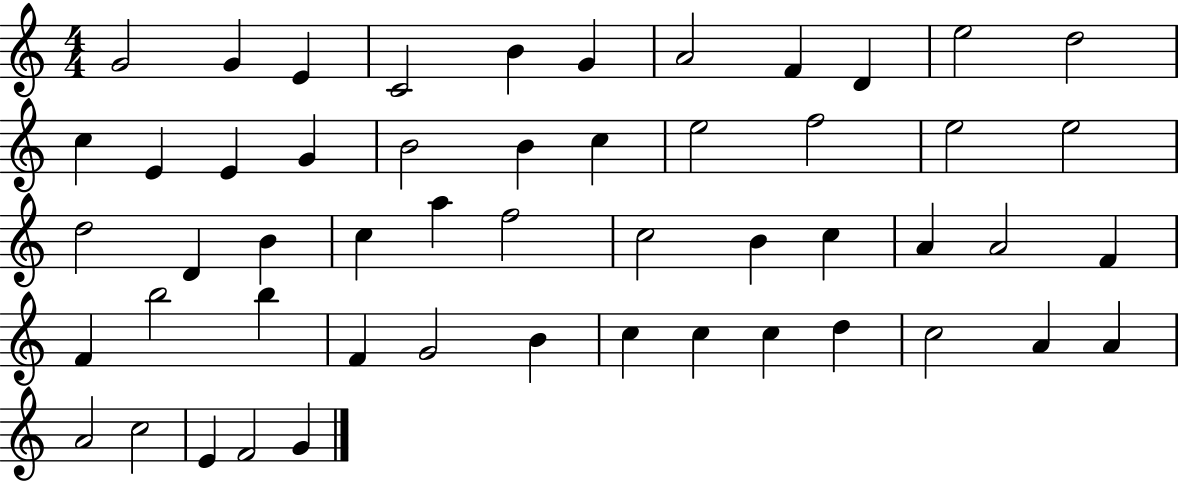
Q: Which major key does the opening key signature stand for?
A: C major